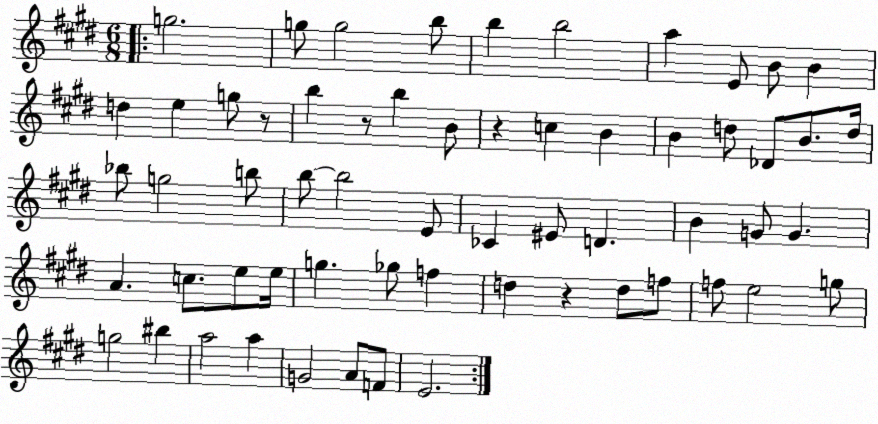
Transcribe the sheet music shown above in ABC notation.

X:1
T:
M:6/8
L:1/8
K:E
|: =g6 | =g =g4 b | b2 b4 | a2 E B B2 |
=d2 e2 =g z | b2 z b2 B | z2 =c2 B2 | B2 =d _D B3/2 =d/2 |
_b =g4 =b | b- b4 E | _C2 ^E =D3 | B2 =G =G3 |
A3 =c3/2 e e/2 | =g3 _g =f2 | =d2 z2 =d =f | =f e4 =g |
=g4 ^b2 | a4 a2 | =G4 A =F | E6 :|